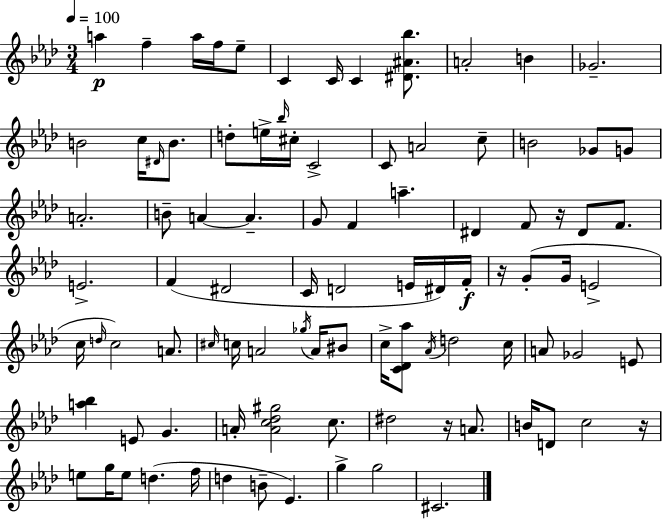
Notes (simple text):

A5/q F5/q A5/s F5/s Eb5/e C4/q C4/s C4/q [D#4,A#4,Bb5]/e. A4/h B4/q Gb4/h. B4/h C5/s {D#4/s} B4/e. D5/e E5/s {Bb5/s} C#5/s C4/h C4/e A4/h C5/e B4/h Gb4/e G4/e A4/h. B4/e A4/q A4/q. G4/e F4/q A5/q. D#4/q F4/e R/s D#4/e F4/e. E4/h. F4/q D#4/h C4/s D4/h E4/s D#4/s F4/s R/s G4/e G4/s E4/h C5/s {D5/s} C5/h A4/e. {C#5/s} C5/s A4/h {Gb5/s} A4/s B#4/e C5/s [C4,Db4,Ab5]/e {Ab4/s} D5/h C5/s A4/e Gb4/h E4/e [A5,Bb5]/q E4/e G4/q. A4/s [A4,C5,Db5,G#5]/h C5/e. D#5/h R/s A4/e. B4/s D4/e C5/h R/s E5/e G5/s E5/e D5/q. F5/s D5/q B4/e Eb4/q. G5/q G5/h C#4/h.